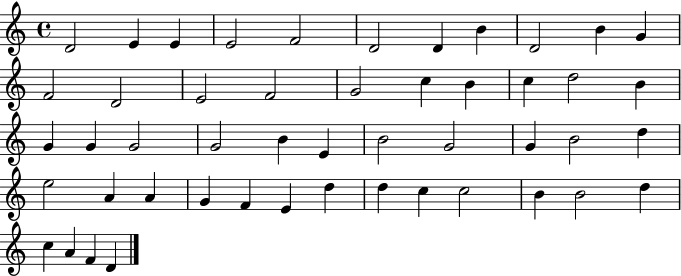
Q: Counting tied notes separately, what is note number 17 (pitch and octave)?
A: C5